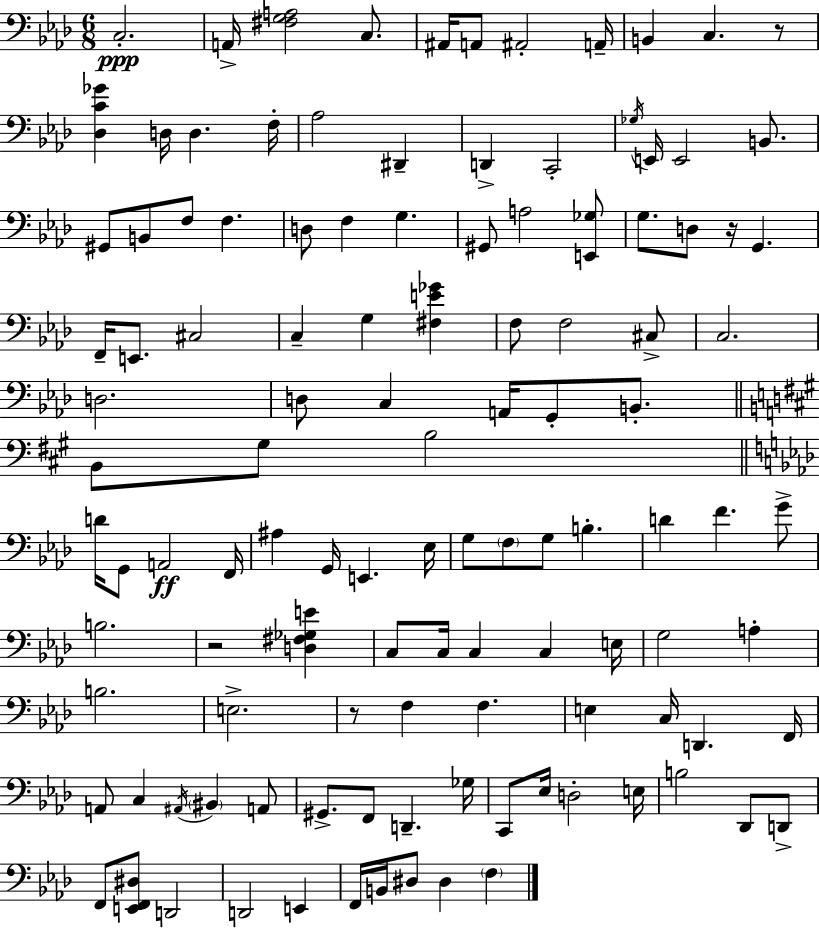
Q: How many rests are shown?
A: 4